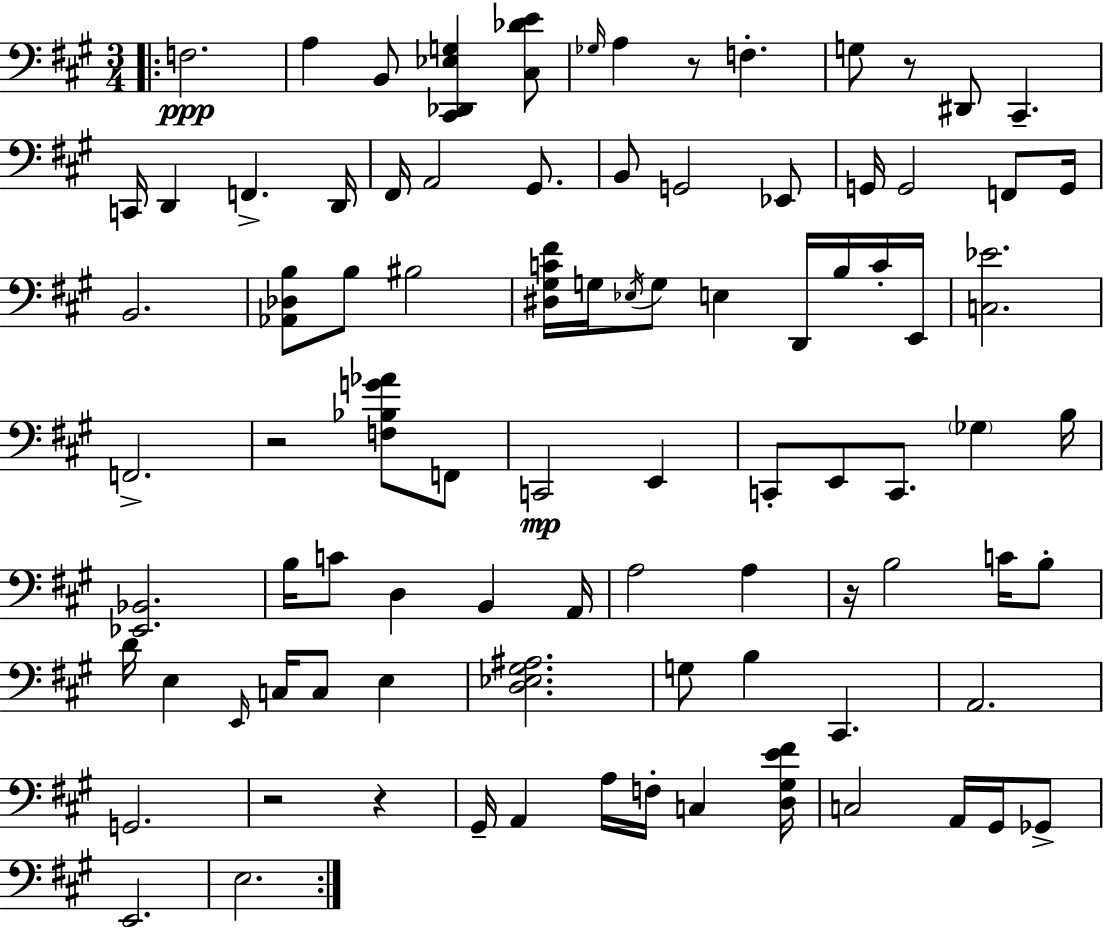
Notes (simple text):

F3/h. A3/q B2/e [C#2,Db2,Eb3,G3]/q [C#3,Db4,E4]/e {Gb3/s} A3/q R/e F3/q. G3/e R/e D#2/e C#2/q. C2/s D2/q F2/q. D2/s F#2/s A2/h G#2/e. B2/e G2/h Eb2/e G2/s G2/h F2/e G2/s B2/h. [Ab2,Db3,B3]/e B3/e B#3/h [D#3,G#3,C4,F#4]/s G3/s {Eb3/s} G3/e E3/q D2/s B3/s C4/s E2/s [C3,Eb4]/h. F2/h. R/h [F3,Bb3,G4,Ab4]/e F2/e C2/h E2/q C2/e E2/e C2/e. Gb3/q B3/s [Eb2,Bb2]/h. B3/s C4/e D3/q B2/q A2/s A3/h A3/q R/s B3/h C4/s B3/e D4/s E3/q {E2/s} C3/s C3/e E3/q [D3,Eb3,G#3,A#3]/h. G3/e B3/q C#2/q. A2/h. G2/h. R/h R/q G#2/s A2/q A3/s F3/s C3/q [D3,G#3,E4,F#4]/s C3/h A2/s G#2/s Gb2/e E2/h. E3/h.